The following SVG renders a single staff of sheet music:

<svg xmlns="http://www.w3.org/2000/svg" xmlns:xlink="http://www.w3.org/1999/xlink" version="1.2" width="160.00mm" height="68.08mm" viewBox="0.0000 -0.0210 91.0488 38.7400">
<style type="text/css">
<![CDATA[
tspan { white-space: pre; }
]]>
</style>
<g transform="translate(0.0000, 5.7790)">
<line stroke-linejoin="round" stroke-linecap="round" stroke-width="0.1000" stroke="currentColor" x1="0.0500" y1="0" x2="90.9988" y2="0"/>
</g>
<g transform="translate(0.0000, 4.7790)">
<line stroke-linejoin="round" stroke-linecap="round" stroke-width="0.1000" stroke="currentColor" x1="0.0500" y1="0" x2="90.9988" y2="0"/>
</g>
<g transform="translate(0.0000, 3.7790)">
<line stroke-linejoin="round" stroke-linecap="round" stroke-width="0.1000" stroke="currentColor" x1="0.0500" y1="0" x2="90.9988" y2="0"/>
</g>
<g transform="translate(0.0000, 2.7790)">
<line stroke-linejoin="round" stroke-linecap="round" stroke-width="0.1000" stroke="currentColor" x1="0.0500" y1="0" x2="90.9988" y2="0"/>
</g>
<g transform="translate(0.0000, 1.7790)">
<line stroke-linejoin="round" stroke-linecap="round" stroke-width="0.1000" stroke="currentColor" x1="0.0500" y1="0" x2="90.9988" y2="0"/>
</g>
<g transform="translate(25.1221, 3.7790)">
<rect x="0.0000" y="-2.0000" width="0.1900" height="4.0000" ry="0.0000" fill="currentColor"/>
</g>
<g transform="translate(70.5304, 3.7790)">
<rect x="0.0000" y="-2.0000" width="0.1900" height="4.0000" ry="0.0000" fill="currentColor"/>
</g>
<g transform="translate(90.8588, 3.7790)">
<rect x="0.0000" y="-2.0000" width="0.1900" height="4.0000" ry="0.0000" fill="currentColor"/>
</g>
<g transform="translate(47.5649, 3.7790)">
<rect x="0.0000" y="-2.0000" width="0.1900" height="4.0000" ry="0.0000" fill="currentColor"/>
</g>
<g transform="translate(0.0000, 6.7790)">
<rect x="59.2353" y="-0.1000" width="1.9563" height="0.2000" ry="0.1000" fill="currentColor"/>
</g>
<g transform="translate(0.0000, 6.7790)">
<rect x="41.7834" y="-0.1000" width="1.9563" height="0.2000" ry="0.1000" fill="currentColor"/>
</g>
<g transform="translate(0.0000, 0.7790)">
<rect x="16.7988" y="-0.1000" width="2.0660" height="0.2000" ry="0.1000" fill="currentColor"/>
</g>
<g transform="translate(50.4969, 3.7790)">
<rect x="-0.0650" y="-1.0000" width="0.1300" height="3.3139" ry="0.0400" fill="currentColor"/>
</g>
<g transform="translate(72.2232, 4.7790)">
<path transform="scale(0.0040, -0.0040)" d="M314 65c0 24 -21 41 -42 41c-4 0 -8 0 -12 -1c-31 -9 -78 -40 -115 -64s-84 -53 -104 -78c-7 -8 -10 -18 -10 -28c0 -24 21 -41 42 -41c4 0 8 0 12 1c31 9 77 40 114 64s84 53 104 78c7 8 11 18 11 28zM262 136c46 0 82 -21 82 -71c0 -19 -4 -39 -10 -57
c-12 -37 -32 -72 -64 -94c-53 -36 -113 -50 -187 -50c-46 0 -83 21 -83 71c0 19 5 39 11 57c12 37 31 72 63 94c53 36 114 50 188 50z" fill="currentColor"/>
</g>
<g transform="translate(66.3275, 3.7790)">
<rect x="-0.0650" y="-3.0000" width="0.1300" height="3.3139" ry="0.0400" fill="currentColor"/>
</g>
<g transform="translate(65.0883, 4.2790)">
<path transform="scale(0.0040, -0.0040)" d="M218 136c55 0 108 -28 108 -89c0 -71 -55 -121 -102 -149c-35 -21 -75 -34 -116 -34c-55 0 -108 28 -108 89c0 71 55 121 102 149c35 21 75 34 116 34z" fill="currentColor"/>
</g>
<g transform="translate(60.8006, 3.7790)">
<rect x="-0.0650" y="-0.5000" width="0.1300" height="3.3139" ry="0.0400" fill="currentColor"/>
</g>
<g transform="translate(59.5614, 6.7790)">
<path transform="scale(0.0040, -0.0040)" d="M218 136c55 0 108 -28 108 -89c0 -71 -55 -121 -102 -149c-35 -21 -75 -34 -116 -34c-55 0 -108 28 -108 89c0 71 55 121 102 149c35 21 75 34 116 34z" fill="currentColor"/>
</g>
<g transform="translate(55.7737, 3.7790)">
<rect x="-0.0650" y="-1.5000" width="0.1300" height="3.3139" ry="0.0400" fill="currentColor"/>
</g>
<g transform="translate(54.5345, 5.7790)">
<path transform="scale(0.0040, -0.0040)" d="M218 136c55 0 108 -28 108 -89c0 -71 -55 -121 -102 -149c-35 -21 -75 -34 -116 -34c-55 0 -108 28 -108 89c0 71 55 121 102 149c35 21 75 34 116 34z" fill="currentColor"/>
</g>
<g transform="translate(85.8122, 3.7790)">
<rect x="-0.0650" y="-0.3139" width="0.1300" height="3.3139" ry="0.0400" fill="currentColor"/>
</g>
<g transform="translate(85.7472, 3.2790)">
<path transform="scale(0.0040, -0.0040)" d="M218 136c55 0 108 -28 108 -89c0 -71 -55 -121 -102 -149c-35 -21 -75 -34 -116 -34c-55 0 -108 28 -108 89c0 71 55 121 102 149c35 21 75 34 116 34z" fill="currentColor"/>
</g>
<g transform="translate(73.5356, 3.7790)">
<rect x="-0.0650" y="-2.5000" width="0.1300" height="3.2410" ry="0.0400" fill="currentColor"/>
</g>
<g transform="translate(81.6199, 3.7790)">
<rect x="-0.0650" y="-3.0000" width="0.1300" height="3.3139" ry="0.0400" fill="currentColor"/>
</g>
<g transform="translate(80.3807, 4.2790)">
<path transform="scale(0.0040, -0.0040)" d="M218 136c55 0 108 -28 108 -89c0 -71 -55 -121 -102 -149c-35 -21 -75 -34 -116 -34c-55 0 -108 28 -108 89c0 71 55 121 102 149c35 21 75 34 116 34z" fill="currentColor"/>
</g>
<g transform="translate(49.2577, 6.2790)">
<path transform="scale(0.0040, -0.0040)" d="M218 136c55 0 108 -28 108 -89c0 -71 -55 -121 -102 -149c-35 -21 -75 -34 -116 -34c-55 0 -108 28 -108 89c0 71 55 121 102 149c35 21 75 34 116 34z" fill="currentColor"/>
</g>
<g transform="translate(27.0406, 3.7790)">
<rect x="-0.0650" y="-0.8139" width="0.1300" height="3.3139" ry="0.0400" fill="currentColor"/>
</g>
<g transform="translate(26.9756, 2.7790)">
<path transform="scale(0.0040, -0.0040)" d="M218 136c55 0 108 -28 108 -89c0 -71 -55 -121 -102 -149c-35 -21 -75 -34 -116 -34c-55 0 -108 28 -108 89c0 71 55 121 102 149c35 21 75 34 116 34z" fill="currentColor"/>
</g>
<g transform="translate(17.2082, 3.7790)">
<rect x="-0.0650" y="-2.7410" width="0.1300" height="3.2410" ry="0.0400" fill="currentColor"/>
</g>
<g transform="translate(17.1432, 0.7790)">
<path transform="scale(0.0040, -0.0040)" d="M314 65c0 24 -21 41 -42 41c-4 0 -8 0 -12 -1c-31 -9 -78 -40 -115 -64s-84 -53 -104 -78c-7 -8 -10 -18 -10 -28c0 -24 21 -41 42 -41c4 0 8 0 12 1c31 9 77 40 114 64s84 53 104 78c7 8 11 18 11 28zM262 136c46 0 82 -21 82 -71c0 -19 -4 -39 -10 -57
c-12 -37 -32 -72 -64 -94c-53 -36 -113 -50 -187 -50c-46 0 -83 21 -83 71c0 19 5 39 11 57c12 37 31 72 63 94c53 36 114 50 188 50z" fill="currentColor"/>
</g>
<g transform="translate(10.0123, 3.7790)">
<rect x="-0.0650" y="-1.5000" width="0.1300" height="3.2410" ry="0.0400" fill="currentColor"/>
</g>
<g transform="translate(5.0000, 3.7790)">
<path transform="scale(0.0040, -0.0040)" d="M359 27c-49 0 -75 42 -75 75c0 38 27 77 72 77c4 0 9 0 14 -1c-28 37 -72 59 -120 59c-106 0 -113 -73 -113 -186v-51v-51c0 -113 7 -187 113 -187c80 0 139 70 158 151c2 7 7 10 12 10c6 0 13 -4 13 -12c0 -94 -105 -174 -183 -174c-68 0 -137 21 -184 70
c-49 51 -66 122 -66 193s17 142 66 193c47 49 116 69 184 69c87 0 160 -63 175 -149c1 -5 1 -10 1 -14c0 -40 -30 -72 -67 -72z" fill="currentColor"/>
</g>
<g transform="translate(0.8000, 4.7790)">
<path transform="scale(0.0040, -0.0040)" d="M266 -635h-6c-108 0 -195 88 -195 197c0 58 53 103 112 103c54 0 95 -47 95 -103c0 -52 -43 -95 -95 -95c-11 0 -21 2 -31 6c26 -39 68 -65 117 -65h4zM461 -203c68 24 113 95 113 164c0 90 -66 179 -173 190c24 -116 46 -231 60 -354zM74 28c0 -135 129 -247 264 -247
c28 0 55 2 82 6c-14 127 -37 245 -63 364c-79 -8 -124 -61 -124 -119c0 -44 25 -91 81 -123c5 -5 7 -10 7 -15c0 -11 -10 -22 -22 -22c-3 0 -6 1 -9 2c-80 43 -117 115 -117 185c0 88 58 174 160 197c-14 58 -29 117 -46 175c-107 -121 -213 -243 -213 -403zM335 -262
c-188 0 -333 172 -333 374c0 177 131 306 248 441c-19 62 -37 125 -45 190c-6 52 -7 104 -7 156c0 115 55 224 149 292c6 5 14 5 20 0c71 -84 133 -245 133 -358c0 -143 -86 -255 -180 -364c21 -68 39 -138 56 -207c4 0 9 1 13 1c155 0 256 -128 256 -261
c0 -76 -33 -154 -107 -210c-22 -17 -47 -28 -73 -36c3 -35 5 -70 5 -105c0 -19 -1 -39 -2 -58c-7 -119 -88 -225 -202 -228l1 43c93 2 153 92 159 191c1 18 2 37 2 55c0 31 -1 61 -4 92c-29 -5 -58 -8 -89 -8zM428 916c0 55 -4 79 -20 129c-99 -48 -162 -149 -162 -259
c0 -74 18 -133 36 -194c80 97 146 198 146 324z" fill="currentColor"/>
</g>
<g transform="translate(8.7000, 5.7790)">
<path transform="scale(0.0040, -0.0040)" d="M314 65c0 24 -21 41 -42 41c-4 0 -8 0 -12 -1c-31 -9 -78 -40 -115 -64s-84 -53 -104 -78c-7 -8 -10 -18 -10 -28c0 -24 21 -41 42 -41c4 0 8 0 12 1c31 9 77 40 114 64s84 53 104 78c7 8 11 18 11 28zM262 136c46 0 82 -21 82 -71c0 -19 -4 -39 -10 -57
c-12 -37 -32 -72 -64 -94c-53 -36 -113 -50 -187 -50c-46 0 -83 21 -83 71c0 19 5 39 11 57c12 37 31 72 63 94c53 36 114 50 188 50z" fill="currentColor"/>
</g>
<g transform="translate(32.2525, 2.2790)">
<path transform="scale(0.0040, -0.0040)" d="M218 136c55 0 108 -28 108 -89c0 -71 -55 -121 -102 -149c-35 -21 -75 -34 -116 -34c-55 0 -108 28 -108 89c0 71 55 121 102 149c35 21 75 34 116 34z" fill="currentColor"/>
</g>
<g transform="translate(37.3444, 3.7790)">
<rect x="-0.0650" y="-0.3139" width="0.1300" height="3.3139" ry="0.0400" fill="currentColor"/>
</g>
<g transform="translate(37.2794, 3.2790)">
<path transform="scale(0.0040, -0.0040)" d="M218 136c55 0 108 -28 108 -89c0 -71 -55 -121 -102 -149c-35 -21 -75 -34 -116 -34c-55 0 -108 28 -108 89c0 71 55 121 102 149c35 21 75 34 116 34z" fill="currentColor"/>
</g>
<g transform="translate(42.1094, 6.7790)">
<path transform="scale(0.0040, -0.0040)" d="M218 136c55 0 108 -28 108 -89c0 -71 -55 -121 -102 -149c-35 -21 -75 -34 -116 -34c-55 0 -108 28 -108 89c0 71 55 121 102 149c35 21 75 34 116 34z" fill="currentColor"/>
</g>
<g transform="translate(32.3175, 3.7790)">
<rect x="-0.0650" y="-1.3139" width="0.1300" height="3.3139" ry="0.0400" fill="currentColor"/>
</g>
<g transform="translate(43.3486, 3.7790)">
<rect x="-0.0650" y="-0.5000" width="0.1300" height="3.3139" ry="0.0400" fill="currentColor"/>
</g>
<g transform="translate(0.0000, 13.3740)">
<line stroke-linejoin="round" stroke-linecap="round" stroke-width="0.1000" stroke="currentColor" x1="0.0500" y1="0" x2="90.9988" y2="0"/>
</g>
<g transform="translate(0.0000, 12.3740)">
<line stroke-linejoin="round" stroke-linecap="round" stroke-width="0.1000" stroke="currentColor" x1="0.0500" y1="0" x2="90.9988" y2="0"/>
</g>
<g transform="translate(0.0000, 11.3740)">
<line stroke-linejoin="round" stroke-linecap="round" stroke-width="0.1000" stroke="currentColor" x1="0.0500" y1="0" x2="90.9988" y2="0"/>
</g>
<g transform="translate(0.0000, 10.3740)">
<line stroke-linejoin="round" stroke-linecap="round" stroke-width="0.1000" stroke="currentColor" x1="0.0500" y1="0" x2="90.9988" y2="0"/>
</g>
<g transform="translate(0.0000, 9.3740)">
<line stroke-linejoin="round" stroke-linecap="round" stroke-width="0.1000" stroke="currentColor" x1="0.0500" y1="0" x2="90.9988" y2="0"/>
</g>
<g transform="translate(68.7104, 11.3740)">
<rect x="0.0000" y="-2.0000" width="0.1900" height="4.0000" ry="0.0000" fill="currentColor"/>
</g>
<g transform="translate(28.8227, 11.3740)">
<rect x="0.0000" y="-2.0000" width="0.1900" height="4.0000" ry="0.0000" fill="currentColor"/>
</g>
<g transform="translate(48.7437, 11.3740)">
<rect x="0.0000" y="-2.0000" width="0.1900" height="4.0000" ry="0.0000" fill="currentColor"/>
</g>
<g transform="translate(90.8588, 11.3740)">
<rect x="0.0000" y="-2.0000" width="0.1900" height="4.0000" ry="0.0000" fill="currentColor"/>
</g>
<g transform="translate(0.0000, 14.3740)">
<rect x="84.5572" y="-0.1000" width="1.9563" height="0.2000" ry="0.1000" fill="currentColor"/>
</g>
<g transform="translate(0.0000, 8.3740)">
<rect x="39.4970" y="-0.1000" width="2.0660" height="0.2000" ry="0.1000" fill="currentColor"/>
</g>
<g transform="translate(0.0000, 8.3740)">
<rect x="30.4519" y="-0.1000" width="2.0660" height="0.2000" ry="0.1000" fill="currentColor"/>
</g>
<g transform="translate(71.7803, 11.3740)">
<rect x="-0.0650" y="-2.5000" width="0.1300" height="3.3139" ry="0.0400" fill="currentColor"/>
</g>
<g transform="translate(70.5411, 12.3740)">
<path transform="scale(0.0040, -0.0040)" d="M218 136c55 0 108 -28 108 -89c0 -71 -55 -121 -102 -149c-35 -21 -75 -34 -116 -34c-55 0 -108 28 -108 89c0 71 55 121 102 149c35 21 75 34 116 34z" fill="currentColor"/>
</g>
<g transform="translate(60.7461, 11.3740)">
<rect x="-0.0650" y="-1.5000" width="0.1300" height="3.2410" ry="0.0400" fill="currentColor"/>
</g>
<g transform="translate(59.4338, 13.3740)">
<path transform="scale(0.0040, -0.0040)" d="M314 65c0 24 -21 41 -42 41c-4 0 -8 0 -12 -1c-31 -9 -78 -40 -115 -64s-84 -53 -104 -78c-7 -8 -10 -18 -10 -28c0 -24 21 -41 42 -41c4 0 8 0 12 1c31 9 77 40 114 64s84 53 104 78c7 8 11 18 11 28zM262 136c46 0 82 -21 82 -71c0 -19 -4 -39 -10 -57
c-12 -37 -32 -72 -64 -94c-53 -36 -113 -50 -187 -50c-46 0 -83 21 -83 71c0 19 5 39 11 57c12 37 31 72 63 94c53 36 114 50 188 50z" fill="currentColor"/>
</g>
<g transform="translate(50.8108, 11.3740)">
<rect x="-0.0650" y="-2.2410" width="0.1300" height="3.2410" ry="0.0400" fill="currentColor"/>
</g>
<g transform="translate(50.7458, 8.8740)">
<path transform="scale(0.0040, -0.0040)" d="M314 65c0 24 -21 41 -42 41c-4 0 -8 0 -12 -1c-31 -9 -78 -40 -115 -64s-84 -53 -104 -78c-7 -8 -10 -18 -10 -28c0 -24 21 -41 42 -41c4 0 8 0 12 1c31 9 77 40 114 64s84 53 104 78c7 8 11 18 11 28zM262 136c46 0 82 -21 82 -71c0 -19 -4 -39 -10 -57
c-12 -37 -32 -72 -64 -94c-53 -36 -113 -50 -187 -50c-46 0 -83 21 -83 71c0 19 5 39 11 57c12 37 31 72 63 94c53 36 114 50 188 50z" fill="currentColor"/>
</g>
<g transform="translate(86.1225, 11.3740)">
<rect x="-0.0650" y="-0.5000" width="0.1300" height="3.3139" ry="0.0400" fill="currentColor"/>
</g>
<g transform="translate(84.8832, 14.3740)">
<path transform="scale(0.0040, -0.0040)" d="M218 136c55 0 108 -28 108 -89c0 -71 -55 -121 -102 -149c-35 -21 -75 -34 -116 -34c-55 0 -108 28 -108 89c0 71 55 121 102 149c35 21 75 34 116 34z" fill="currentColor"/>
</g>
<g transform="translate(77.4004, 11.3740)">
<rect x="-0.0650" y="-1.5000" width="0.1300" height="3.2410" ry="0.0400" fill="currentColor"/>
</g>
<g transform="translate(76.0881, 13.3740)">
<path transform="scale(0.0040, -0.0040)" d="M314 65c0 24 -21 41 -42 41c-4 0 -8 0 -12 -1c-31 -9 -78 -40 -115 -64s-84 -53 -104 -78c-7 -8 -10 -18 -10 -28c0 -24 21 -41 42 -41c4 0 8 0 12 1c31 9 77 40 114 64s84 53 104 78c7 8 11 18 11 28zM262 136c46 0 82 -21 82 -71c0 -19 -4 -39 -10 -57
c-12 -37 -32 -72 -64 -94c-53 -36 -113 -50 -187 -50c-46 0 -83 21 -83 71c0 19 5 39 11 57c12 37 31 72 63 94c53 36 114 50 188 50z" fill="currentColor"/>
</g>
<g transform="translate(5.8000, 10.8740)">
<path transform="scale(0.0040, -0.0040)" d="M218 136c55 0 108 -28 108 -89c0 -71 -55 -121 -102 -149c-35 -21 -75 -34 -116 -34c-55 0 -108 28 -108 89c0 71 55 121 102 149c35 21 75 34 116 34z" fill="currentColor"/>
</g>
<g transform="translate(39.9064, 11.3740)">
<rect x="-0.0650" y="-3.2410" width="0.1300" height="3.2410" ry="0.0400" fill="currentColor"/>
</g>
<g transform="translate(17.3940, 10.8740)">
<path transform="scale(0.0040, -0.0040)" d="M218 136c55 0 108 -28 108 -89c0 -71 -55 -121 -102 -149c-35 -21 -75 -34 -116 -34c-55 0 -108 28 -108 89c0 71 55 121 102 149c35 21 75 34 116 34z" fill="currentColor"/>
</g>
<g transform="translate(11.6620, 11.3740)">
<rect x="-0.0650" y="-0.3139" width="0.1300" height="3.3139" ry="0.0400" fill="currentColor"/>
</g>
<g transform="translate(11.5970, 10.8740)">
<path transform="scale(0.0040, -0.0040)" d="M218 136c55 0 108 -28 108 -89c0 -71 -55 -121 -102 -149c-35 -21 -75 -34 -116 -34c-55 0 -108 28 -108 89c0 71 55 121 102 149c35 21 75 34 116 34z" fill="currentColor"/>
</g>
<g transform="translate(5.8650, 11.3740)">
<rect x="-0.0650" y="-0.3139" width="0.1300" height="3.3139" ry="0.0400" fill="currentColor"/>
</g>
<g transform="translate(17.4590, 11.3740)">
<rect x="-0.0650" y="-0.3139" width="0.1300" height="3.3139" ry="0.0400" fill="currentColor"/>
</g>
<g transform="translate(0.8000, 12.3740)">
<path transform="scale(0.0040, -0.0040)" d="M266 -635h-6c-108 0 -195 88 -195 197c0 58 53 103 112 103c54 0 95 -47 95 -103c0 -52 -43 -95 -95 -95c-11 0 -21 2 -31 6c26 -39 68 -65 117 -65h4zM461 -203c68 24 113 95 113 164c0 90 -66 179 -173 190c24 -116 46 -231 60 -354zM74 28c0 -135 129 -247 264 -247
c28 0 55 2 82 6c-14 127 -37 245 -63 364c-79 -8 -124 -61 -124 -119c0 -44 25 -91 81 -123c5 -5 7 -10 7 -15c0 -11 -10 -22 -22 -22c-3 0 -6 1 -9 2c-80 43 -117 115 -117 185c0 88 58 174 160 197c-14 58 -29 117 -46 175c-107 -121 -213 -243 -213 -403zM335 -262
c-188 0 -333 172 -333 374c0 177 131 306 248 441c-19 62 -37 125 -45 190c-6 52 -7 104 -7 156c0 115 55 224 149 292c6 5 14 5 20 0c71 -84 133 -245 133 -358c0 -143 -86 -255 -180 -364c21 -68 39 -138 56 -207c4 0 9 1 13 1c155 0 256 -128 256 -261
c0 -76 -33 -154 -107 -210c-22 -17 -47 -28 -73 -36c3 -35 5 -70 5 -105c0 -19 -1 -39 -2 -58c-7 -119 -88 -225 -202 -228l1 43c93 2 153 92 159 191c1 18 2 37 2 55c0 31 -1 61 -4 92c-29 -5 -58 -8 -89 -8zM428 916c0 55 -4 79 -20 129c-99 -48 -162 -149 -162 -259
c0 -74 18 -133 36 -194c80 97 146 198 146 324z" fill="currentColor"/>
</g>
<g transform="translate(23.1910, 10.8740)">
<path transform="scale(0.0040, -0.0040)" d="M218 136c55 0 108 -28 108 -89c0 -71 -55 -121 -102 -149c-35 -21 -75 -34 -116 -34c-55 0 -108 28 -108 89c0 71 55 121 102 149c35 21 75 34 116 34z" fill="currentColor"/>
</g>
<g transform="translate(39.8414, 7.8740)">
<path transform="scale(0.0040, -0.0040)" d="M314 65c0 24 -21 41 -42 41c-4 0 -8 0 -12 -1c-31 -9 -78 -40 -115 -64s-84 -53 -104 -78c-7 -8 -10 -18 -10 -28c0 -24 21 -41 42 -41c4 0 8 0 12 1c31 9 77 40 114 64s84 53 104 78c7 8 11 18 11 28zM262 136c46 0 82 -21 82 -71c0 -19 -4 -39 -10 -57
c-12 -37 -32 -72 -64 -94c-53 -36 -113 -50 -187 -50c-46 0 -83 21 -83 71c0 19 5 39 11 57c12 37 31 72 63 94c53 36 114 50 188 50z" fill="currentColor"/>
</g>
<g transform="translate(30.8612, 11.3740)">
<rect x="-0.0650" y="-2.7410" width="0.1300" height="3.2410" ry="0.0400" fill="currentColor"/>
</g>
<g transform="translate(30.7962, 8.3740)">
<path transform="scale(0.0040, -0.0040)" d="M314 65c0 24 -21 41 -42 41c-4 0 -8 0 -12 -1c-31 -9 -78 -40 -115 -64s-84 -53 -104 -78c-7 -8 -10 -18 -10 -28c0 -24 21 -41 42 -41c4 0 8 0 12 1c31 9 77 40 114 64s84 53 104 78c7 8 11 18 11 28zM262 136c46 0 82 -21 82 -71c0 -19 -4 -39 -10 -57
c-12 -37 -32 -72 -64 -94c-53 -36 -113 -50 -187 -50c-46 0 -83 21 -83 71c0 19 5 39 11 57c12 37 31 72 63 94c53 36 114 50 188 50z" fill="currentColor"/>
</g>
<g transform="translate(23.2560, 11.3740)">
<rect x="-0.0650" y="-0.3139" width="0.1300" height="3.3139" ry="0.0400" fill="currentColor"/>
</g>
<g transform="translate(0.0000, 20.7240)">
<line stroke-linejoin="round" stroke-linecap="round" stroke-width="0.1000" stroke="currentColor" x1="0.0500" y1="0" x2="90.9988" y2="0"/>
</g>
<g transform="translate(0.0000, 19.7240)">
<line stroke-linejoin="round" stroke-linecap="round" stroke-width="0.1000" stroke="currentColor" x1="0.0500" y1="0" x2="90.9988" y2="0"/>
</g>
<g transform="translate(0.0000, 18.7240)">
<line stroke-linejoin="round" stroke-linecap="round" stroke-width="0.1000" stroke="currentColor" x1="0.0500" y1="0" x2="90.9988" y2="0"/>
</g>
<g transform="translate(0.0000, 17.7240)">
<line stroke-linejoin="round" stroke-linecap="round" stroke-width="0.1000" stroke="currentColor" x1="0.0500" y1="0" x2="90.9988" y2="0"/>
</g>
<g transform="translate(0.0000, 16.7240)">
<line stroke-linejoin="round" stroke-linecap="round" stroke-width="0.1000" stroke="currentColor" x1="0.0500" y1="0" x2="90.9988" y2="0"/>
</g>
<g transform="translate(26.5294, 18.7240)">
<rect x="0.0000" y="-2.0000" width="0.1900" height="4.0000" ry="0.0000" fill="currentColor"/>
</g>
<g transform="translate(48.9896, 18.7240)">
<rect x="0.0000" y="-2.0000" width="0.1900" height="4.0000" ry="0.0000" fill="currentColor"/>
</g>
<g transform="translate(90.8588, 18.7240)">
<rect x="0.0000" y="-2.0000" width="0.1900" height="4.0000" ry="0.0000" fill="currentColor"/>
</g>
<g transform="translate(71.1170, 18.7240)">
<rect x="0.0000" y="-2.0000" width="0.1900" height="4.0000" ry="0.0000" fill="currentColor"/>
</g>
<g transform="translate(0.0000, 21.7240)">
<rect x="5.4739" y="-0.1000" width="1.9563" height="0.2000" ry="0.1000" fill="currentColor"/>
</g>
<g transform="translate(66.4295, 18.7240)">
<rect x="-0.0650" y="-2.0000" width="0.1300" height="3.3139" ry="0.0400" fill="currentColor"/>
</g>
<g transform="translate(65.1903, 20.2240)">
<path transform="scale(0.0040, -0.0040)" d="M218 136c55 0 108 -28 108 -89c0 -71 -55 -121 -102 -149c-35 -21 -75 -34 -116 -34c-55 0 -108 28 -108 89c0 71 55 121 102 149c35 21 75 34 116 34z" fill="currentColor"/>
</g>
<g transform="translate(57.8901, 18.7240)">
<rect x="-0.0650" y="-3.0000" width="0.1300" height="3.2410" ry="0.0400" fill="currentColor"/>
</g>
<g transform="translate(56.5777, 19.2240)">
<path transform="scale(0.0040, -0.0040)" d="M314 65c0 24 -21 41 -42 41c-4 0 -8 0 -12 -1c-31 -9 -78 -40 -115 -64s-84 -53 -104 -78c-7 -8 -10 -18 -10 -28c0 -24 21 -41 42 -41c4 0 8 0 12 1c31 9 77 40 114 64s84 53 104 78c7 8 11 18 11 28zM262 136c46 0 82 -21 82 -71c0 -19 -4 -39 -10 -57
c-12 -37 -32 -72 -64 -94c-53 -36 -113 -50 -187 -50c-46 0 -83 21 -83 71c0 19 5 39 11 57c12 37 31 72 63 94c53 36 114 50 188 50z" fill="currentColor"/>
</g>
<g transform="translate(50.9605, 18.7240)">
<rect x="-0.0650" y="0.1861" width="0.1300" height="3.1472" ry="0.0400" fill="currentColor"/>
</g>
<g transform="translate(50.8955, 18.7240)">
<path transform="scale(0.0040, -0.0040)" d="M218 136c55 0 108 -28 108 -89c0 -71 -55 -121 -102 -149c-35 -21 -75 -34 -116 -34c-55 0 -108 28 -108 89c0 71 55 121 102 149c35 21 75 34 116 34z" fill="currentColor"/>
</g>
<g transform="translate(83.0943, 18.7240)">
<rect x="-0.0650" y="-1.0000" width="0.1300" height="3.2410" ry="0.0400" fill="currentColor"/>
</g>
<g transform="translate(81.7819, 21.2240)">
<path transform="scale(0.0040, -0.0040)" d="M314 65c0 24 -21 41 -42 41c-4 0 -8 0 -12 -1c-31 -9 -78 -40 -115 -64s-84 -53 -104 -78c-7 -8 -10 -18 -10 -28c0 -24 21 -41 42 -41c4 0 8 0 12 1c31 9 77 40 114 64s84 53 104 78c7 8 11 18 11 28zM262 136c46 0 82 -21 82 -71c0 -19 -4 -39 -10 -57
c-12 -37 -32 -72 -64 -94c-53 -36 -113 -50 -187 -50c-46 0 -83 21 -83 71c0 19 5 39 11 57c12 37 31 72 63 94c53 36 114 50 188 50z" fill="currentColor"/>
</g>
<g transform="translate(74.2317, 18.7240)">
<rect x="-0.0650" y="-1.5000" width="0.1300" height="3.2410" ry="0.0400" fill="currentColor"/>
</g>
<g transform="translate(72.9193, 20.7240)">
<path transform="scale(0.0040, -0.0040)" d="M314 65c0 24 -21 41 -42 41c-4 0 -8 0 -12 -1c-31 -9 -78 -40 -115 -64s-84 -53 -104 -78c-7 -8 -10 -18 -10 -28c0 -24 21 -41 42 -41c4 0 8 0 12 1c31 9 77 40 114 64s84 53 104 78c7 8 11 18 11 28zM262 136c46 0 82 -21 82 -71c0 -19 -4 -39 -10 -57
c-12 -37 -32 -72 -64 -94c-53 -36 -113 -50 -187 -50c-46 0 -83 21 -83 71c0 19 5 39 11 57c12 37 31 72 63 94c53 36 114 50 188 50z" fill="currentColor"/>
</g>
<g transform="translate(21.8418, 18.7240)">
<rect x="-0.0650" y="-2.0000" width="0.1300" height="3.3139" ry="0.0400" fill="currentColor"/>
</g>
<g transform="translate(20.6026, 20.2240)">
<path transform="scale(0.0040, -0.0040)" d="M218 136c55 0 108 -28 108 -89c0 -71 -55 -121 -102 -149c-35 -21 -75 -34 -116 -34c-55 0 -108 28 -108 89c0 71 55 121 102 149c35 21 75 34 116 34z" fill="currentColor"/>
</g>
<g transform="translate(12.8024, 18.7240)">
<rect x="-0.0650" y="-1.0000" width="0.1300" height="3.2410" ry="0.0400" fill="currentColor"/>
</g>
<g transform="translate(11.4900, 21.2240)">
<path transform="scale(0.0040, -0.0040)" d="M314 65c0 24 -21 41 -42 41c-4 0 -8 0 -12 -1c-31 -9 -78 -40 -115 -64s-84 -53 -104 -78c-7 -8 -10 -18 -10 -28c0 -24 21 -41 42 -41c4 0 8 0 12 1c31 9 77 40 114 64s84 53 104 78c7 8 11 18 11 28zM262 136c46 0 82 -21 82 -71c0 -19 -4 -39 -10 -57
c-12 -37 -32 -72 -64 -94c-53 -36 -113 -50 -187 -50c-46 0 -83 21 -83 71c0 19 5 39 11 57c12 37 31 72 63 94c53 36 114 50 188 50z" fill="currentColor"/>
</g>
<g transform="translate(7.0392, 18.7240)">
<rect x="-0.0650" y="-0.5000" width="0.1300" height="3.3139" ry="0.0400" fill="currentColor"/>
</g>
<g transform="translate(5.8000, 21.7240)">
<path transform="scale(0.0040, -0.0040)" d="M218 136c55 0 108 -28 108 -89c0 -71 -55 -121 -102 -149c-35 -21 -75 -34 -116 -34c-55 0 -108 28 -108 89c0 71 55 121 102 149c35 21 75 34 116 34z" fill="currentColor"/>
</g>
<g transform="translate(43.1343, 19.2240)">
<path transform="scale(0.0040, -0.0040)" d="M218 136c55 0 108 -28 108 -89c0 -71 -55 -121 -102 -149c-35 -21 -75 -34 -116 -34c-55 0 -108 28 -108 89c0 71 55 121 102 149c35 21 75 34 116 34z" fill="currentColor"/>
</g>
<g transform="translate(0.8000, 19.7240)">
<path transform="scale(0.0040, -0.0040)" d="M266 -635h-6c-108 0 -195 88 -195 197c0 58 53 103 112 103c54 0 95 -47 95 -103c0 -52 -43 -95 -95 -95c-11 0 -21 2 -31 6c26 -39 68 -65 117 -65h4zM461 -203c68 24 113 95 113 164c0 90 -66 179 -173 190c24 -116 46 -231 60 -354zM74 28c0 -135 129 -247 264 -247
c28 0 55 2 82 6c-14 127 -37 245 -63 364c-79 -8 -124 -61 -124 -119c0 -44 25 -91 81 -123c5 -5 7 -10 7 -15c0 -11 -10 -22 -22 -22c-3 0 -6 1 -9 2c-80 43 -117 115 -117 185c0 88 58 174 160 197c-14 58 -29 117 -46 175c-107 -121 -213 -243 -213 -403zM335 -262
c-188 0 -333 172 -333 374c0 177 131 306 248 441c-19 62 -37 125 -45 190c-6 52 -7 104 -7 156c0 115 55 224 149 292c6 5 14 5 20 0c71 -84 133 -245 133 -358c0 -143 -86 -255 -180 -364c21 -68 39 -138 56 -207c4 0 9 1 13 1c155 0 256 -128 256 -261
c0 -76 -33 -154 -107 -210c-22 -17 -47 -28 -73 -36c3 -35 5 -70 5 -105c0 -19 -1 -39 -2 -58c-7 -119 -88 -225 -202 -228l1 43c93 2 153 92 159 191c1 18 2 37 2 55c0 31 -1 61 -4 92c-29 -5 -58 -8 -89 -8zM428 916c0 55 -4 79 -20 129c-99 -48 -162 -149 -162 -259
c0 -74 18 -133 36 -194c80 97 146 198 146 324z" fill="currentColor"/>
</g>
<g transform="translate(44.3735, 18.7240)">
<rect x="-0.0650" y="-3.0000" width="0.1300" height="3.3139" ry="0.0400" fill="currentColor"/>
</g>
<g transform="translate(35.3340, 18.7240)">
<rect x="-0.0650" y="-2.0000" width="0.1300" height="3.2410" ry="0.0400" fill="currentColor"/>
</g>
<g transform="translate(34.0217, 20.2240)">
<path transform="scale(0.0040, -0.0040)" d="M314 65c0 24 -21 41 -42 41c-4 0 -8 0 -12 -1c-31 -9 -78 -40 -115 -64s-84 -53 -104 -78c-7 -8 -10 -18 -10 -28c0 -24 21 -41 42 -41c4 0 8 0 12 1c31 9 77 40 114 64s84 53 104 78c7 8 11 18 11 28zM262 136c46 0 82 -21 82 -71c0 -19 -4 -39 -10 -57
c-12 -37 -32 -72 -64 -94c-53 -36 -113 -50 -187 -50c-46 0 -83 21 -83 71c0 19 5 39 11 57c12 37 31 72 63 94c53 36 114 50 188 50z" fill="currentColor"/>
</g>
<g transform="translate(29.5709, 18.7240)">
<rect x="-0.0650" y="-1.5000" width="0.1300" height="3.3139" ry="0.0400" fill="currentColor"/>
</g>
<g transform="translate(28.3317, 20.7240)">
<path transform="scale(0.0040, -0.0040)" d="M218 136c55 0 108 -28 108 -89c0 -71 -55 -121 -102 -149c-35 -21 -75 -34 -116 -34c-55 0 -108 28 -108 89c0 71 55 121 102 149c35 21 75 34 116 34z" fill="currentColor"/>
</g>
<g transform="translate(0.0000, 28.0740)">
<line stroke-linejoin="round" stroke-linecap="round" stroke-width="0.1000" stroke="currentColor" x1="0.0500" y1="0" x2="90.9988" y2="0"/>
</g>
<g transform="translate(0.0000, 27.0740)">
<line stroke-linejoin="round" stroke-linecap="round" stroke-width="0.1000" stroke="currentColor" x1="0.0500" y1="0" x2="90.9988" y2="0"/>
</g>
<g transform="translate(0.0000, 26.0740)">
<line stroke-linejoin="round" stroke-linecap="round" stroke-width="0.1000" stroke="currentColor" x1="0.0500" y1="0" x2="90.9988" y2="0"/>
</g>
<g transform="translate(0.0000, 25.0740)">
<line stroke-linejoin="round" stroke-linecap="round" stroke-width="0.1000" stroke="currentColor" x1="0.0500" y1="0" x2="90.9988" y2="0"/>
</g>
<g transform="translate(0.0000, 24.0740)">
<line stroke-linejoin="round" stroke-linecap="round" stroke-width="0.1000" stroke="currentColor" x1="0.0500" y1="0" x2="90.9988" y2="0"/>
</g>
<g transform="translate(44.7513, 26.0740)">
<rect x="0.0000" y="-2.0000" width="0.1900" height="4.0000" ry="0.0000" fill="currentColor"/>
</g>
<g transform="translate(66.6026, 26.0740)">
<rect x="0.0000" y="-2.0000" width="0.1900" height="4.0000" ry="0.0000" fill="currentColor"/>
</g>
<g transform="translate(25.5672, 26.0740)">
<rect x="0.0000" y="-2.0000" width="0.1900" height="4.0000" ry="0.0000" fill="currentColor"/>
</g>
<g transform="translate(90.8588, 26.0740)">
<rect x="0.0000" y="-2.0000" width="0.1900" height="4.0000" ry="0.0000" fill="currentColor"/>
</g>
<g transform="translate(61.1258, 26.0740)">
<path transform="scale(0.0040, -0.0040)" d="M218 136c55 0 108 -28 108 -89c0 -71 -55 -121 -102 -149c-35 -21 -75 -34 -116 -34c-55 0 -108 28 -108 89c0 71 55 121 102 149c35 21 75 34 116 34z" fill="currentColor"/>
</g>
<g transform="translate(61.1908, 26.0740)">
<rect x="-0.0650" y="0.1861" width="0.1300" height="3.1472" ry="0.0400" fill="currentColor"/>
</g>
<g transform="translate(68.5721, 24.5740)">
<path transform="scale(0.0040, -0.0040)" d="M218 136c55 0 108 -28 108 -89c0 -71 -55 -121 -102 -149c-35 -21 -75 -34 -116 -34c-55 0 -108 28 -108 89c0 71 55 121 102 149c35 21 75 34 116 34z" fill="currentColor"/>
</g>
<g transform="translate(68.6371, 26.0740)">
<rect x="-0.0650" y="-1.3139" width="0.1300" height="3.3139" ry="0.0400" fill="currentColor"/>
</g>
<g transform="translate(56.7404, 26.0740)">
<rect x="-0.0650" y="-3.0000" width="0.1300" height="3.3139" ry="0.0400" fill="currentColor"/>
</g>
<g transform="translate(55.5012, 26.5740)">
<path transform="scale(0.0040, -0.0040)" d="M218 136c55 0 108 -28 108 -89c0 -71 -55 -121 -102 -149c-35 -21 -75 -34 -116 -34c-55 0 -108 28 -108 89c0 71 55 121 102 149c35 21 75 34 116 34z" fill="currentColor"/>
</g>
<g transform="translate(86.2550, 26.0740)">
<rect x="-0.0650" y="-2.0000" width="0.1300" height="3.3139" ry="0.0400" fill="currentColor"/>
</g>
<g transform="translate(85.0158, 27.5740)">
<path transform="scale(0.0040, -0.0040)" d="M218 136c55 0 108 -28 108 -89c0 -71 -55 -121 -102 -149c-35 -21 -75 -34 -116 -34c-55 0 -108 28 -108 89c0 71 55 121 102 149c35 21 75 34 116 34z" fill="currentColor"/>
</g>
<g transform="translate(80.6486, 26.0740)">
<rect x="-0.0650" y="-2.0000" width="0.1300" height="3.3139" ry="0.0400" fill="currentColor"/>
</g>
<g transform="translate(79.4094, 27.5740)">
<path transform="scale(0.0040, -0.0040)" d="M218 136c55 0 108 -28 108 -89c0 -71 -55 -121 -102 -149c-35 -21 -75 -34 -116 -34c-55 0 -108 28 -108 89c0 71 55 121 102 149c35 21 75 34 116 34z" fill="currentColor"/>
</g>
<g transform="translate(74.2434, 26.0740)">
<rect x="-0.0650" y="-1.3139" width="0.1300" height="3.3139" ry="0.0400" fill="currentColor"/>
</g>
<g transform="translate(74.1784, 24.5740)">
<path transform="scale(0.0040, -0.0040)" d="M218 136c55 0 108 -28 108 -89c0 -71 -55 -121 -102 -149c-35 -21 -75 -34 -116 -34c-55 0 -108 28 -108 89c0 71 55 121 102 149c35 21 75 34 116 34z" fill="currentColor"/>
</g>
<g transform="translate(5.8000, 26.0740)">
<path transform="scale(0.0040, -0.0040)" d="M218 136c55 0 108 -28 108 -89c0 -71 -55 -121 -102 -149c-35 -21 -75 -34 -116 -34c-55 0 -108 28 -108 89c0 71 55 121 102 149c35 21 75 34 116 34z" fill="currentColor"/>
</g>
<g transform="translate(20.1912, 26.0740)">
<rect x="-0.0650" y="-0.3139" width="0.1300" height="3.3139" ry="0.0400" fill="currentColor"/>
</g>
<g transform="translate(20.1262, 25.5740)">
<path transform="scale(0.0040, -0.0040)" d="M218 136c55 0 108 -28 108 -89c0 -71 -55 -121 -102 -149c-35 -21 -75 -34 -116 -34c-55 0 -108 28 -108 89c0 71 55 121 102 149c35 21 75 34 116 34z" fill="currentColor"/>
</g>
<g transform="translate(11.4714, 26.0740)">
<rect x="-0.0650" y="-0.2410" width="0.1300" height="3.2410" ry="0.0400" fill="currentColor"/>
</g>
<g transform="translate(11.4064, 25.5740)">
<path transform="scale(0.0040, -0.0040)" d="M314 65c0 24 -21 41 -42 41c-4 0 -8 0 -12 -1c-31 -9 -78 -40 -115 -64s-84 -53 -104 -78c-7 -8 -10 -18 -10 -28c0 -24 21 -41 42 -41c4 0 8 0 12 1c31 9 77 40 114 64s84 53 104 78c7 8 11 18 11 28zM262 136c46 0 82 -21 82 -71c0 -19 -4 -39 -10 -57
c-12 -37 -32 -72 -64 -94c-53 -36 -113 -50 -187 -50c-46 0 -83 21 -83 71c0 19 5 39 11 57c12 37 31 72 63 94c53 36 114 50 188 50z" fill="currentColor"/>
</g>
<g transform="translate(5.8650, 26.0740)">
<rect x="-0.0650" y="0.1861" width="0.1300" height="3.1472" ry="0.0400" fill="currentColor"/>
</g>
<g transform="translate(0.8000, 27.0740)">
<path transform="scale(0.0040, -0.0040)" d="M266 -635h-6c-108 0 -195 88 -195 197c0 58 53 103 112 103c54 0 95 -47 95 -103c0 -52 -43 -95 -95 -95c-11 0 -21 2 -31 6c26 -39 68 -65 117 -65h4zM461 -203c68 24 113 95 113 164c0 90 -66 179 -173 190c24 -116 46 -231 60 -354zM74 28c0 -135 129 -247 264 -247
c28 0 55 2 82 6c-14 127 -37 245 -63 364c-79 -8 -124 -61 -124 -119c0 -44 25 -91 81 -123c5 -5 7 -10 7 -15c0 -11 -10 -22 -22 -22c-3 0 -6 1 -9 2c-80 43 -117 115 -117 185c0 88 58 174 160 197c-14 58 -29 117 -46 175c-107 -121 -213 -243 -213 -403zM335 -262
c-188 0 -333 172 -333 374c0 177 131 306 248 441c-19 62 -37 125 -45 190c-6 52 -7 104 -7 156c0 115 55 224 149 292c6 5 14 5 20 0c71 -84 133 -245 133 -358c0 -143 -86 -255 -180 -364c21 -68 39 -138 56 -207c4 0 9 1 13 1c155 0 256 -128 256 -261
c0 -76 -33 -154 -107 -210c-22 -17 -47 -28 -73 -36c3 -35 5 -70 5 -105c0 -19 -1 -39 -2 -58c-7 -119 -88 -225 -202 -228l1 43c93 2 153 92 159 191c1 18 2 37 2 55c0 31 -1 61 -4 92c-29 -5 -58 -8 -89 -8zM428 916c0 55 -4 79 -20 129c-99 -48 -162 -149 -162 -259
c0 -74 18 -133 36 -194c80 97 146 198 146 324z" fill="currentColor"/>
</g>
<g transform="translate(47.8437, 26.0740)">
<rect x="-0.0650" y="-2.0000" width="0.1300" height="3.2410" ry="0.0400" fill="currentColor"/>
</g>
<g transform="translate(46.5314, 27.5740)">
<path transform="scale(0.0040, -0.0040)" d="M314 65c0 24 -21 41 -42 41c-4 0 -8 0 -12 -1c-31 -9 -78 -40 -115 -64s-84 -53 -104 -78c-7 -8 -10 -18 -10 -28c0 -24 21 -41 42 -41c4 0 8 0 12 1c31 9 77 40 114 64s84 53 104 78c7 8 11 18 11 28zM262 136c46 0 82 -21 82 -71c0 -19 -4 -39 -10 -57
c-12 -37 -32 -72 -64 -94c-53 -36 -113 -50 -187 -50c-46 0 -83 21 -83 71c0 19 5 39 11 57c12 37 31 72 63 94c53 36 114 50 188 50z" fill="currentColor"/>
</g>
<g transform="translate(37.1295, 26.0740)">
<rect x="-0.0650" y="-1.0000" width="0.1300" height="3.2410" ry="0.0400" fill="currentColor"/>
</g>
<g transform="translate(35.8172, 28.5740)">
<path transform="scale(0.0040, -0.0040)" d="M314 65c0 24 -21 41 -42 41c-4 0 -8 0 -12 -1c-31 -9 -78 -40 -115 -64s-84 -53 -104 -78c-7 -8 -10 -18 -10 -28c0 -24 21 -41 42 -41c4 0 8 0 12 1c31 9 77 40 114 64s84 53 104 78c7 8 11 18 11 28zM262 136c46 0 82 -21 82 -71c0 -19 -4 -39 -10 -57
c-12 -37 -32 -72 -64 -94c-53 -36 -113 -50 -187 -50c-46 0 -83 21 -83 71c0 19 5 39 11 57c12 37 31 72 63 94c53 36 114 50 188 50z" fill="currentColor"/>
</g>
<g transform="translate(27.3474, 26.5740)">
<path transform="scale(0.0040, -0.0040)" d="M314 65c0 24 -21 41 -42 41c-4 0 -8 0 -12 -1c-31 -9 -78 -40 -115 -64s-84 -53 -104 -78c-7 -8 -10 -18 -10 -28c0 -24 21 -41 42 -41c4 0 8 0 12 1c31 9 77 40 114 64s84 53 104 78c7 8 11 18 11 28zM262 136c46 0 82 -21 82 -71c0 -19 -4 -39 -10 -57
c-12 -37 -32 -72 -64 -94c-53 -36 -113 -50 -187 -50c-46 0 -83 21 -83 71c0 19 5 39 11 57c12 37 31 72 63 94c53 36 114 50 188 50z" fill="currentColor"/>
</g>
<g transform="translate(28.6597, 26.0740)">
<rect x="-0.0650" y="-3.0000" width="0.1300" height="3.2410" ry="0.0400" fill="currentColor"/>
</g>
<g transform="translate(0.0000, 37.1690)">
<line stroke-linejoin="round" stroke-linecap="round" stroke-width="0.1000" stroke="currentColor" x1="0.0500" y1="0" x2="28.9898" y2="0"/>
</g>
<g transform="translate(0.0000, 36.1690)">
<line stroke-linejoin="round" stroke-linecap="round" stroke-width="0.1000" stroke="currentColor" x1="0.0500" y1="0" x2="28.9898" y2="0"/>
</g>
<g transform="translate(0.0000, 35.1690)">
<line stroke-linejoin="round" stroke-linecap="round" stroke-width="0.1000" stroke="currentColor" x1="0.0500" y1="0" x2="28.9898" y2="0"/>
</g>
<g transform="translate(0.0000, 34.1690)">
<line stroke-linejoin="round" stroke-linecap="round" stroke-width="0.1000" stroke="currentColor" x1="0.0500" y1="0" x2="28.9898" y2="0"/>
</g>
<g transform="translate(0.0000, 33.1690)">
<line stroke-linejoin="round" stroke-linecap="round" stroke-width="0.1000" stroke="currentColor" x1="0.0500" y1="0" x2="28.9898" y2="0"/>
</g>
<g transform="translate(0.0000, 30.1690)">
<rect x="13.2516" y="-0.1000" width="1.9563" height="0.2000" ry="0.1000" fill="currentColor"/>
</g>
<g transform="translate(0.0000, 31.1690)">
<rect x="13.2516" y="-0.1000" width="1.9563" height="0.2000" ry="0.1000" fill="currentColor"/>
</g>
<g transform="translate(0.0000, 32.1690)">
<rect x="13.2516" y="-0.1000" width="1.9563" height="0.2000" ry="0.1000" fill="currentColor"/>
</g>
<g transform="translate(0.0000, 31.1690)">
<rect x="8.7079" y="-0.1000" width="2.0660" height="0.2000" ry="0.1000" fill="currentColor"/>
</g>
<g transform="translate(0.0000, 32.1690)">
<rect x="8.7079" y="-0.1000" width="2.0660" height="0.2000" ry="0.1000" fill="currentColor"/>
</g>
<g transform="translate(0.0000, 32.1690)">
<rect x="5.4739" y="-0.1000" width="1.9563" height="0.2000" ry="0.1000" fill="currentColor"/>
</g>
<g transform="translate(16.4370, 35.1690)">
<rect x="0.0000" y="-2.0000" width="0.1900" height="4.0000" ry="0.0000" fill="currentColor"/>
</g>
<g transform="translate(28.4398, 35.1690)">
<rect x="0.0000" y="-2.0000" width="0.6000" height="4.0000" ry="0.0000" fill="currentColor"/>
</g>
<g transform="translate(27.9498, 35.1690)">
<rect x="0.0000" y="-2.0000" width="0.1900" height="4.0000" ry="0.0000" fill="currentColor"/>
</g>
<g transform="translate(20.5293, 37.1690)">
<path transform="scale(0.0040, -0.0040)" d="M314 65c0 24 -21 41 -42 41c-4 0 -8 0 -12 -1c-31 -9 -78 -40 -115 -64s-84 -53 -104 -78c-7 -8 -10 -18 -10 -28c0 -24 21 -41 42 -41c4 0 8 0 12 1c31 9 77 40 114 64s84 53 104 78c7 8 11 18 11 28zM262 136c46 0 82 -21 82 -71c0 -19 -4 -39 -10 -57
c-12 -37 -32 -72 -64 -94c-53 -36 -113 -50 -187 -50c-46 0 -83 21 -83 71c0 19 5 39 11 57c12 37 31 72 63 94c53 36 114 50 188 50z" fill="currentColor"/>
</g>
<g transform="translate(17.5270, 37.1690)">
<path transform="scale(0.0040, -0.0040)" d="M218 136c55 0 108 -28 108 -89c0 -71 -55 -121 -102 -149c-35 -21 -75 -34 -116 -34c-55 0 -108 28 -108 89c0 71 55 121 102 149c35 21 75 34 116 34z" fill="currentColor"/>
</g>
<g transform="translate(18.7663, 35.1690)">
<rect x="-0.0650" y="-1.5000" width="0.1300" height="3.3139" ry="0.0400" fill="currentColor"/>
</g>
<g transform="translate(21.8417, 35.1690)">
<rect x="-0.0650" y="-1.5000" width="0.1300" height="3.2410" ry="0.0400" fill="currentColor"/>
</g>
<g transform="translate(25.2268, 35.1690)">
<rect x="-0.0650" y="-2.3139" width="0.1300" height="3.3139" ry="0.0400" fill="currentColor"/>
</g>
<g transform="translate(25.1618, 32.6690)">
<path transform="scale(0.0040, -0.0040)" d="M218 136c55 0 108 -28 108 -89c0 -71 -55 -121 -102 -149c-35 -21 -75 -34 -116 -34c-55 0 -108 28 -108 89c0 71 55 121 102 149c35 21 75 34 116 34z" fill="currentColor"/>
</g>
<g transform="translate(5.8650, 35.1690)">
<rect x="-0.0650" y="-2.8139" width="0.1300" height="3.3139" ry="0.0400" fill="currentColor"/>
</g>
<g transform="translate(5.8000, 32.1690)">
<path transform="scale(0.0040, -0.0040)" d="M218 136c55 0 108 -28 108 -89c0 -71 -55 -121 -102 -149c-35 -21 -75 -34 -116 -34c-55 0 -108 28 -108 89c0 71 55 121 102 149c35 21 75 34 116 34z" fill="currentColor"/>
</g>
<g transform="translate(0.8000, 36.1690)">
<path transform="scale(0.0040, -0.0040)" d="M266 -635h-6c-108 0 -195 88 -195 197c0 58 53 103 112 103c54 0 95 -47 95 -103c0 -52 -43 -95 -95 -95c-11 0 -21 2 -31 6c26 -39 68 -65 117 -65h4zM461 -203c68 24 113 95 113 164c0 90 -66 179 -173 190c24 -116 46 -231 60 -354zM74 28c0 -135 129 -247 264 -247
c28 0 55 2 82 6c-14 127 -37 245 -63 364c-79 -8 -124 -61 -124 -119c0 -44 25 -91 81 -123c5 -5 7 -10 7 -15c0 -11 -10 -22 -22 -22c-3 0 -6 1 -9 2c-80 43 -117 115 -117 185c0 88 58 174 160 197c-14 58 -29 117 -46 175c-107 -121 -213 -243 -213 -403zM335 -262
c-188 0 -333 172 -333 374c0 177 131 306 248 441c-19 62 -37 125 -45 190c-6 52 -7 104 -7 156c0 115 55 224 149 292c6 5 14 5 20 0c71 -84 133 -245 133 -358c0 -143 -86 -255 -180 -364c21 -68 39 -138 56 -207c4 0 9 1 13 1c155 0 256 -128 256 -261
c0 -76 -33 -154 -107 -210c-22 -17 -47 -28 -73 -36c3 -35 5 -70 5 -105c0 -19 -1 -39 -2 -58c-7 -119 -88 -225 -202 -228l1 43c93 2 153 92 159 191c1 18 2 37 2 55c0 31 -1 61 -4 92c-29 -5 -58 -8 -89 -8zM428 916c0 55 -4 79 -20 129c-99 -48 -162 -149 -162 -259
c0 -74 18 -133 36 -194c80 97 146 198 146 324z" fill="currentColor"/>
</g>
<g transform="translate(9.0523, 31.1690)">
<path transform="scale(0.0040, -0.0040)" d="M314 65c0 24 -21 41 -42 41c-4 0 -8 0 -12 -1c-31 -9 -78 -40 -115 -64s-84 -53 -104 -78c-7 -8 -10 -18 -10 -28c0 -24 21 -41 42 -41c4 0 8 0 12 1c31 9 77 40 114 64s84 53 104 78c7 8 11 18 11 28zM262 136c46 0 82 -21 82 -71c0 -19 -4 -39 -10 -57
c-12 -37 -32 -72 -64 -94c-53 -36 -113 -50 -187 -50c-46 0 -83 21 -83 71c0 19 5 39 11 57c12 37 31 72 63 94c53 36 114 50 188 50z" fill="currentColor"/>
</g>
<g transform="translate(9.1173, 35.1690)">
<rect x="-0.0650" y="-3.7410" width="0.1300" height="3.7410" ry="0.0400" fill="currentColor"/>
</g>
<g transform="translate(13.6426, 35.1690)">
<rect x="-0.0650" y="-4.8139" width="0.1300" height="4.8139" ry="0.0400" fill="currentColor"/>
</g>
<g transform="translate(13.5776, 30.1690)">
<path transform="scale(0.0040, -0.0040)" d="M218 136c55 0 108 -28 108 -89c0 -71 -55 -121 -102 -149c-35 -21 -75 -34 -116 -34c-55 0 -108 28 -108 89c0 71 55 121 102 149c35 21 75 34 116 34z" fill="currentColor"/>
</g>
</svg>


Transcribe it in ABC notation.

X:1
T:
M:C
L:1/8
K:C
E4 a4 | d2 e2 c2 C2 | D2 E2 C2 A2 | G4 A2 c2 |
c2 c2 c2 c2 | a4 b4 | g4 E4 | G2 E4 C2 |
C2 D4 F2 | E2 F4 A2 | B2 A4 F2 | E4 D4 |
B2 c4 c2 | A4 D4 | F4 A2 B2 | e2 e2 F2 F2 |
a2 c'4 e'2 | E2 E4 g2 |]